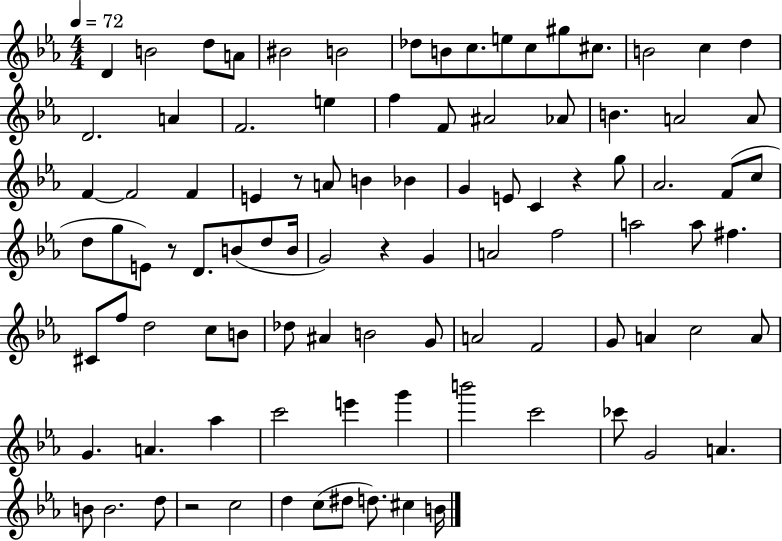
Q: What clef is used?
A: treble